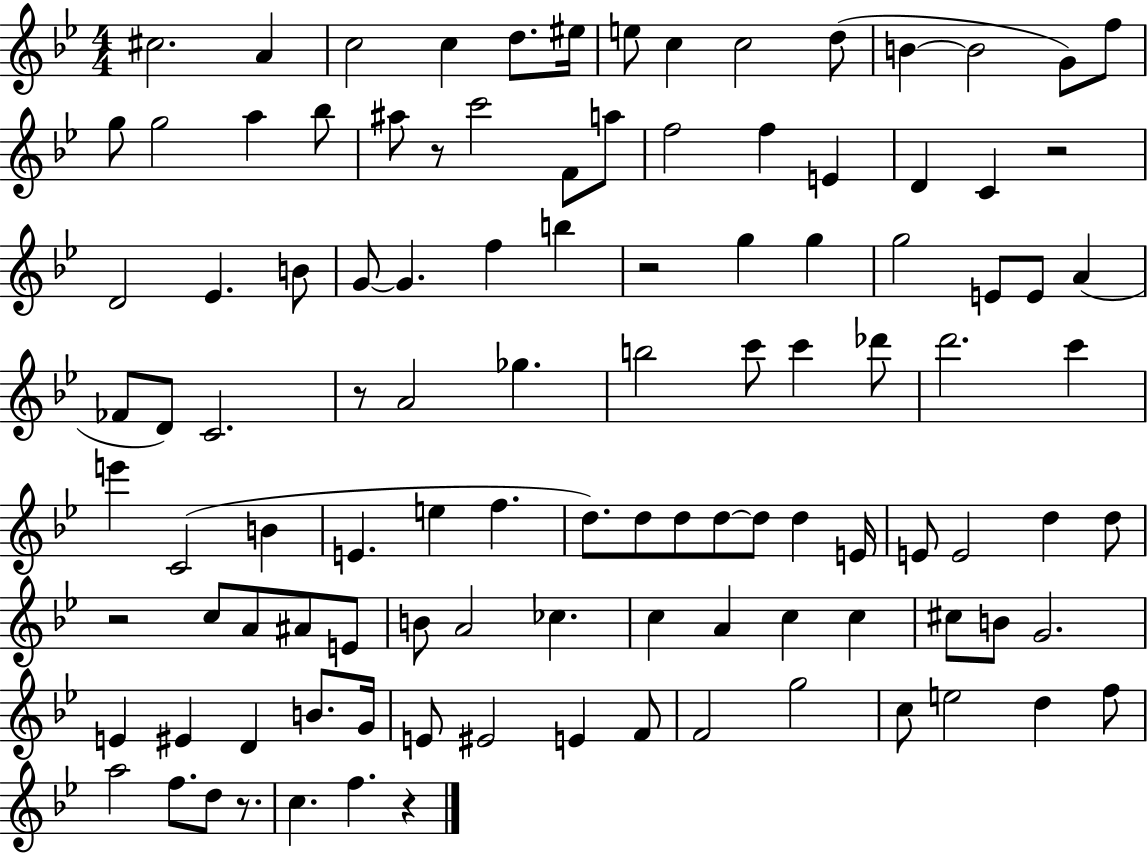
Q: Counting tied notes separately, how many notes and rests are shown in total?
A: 109